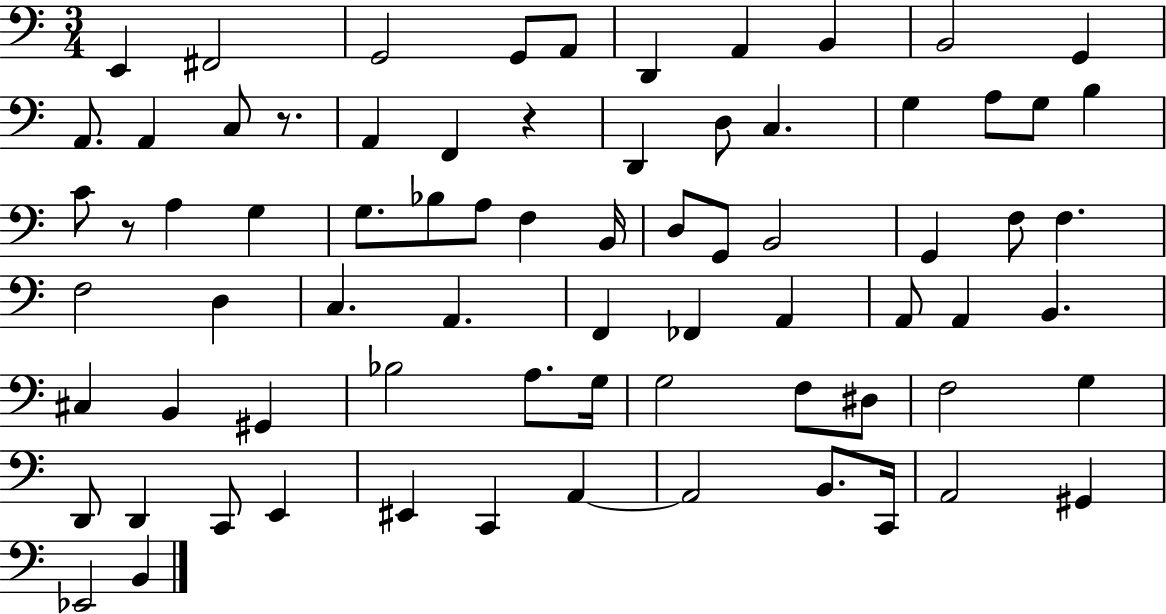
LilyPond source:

{
  \clef bass
  \numericTimeSignature
  \time 3/4
  \key c \major
  e,4 fis,2 | g,2 g,8 a,8 | d,4 a,4 b,4 | b,2 g,4 | \break a,8. a,4 c8 r8. | a,4 f,4 r4 | d,4 d8 c4. | g4 a8 g8 b4 | \break c'8 r8 a4 g4 | g8. bes8 a8 f4 b,16 | d8 g,8 b,2 | g,4 f8 f4. | \break f2 d4 | c4. a,4. | f,4 fes,4 a,4 | a,8 a,4 b,4. | \break cis4 b,4 gis,4 | bes2 a8. g16 | g2 f8 dis8 | f2 g4 | \break d,8 d,4 c,8 e,4 | eis,4 c,4 a,4~ | a,2 b,8. c,16 | a,2 gis,4 | \break ees,2 b,4 | \bar "|."
}